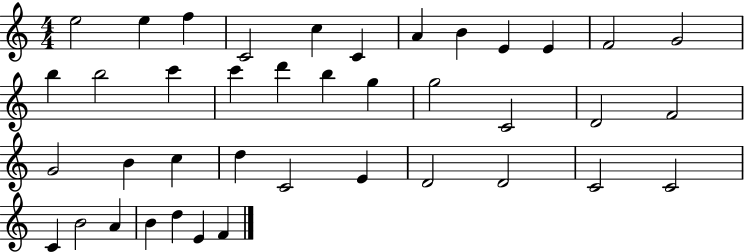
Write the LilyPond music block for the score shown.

{
  \clef treble
  \numericTimeSignature
  \time 4/4
  \key c \major
  e''2 e''4 f''4 | c'2 c''4 c'4 | a'4 b'4 e'4 e'4 | f'2 g'2 | \break b''4 b''2 c'''4 | c'''4 d'''4 b''4 g''4 | g''2 c'2 | d'2 f'2 | \break g'2 b'4 c''4 | d''4 c'2 e'4 | d'2 d'2 | c'2 c'2 | \break c'4 b'2 a'4 | b'4 d''4 e'4 f'4 | \bar "|."
}